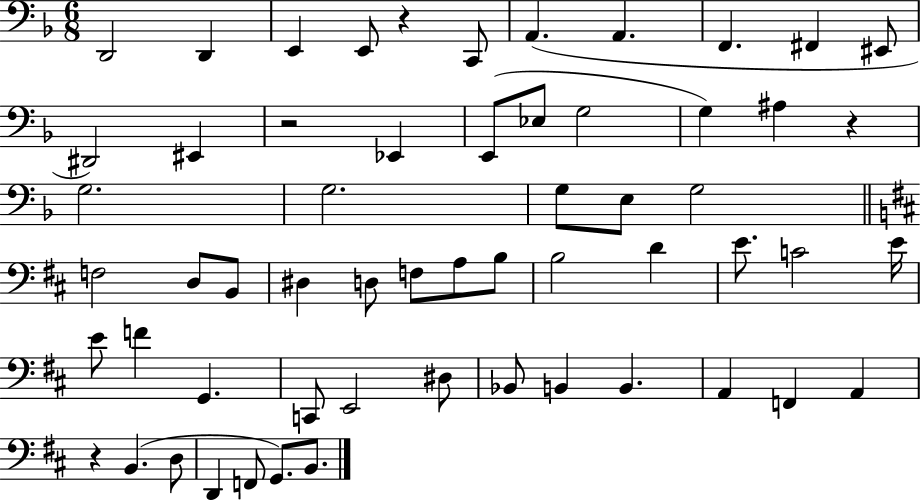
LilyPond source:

{
  \clef bass
  \numericTimeSignature
  \time 6/8
  \key f \major
  d,2 d,4 | e,4 e,8 r4 c,8 | a,4.( a,4. | f,4. fis,4 eis,8 | \break dis,2) eis,4 | r2 ees,4 | e,8( ees8 g2 | g4) ais4 r4 | \break g2. | g2. | g8 e8 g2 | \bar "||" \break \key d \major f2 d8 b,8 | dis4 d8 f8 a8 b8 | b2 d'4 | e'8. c'2 e'16 | \break e'8 f'4 g,4. | c,8 e,2 dis8 | bes,8 b,4 b,4. | a,4 f,4 a,4 | \break r4 b,4.( d8 | d,4 f,8 g,8.) b,8. | \bar "|."
}